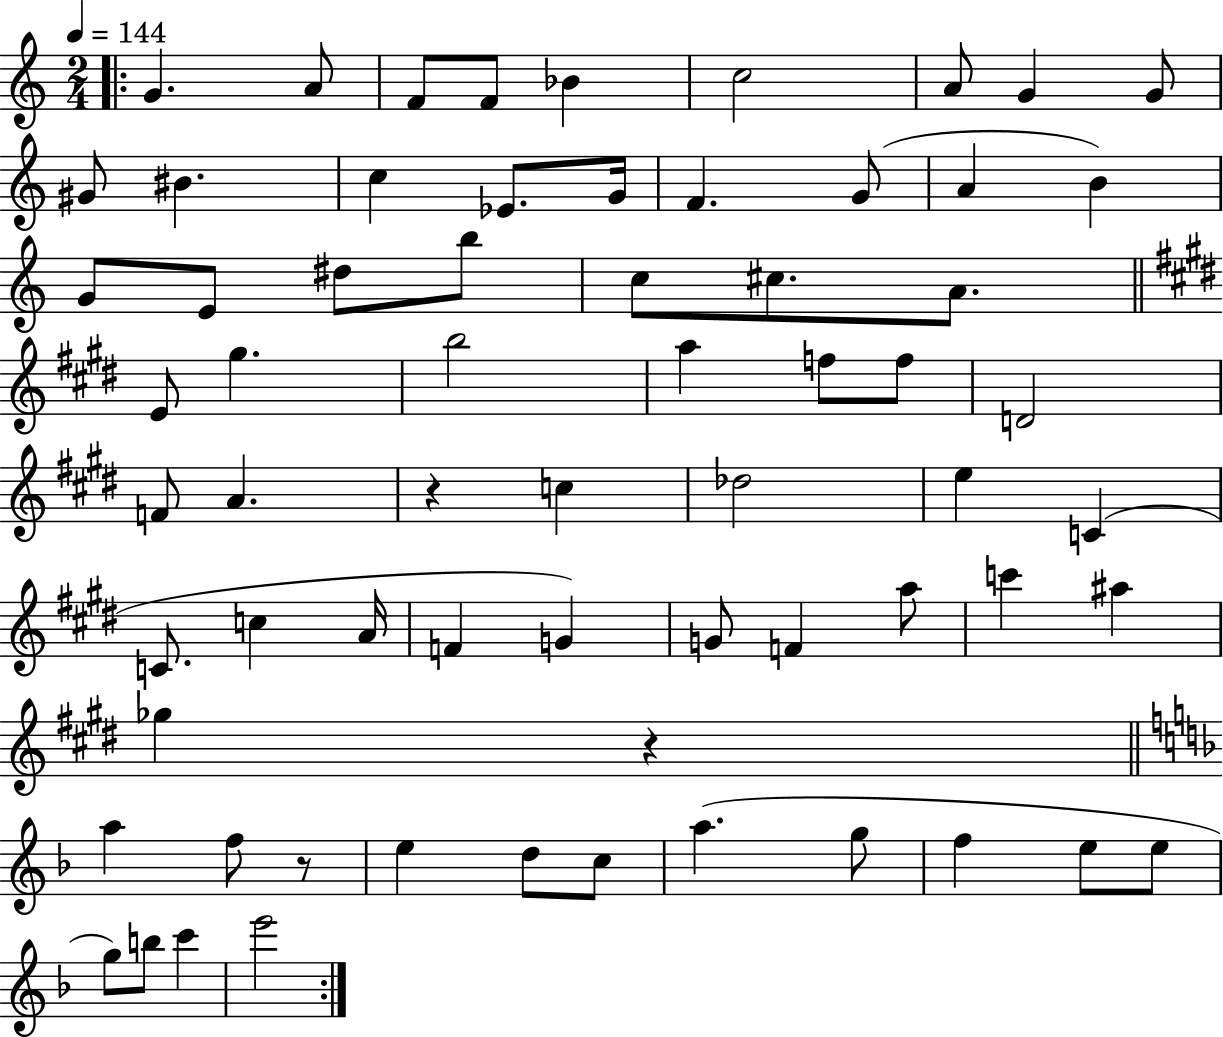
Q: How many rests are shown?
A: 3